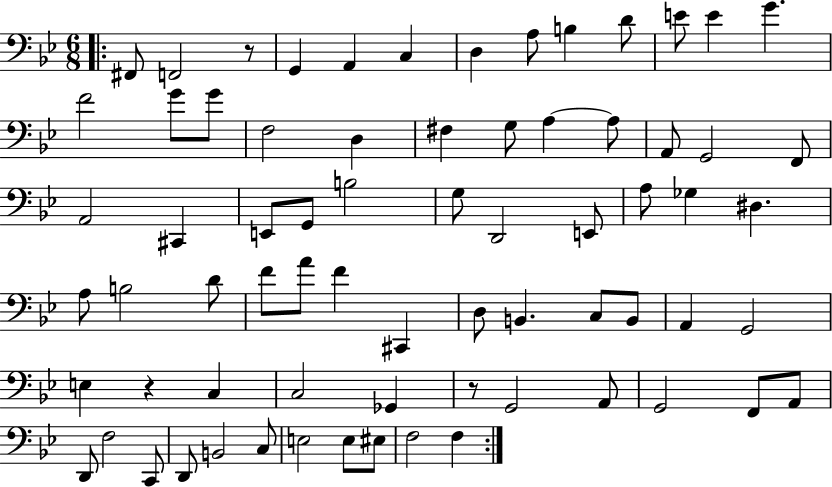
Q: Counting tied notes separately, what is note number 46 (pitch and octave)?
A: B2